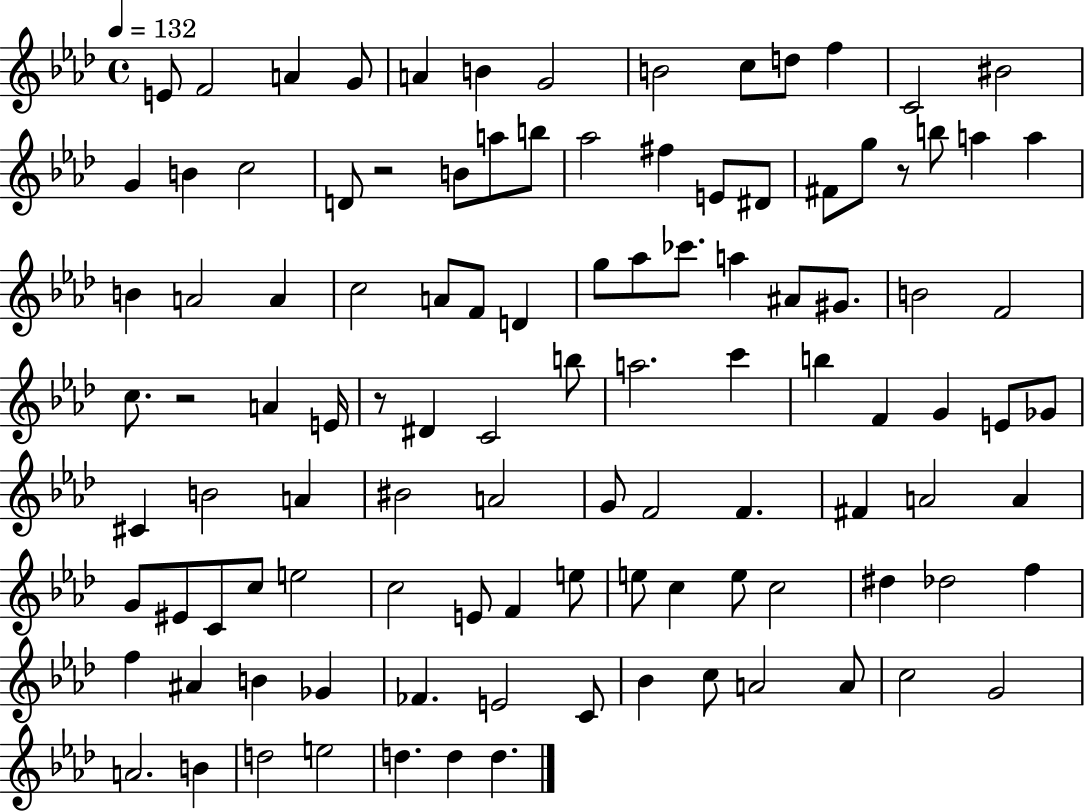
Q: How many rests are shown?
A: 4